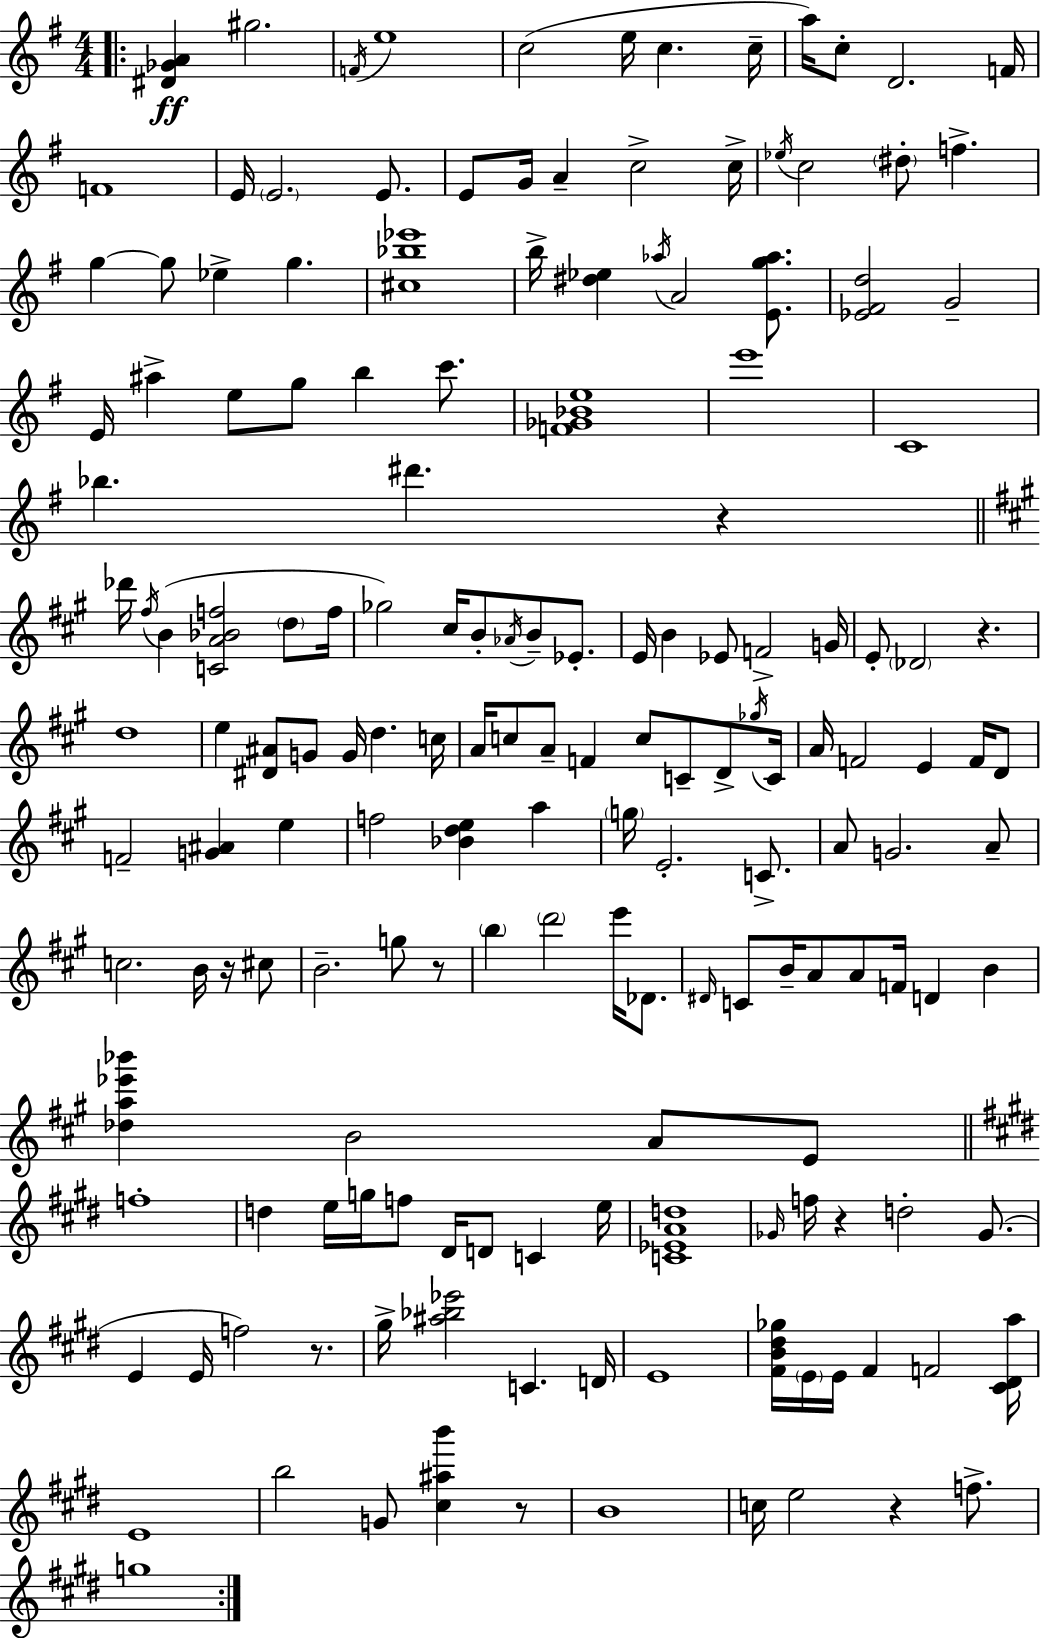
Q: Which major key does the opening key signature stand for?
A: G major